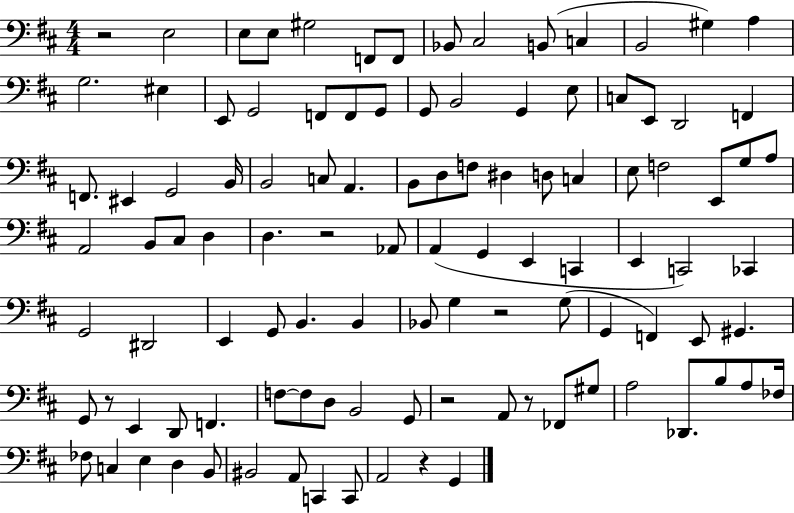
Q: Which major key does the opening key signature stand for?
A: D major